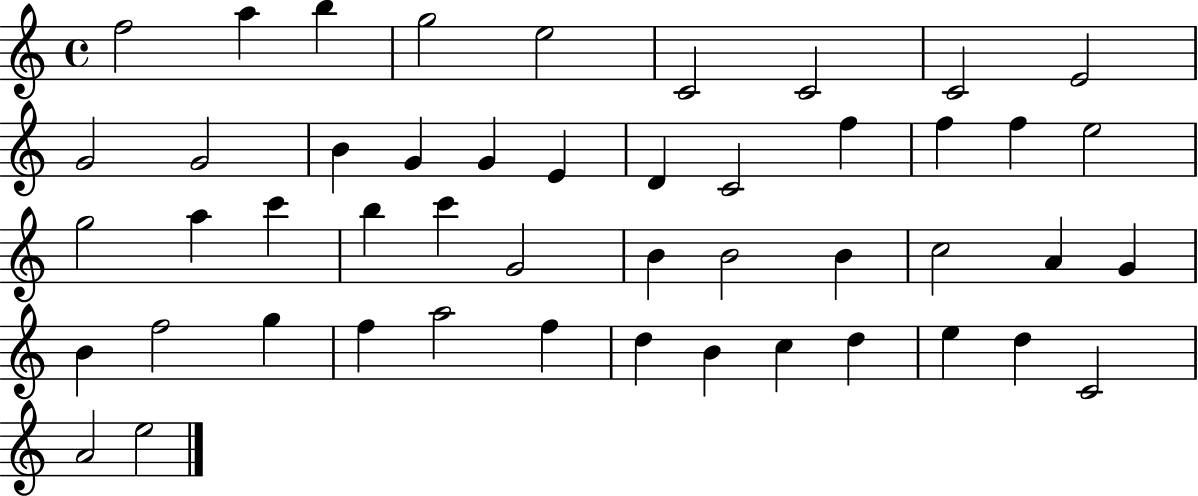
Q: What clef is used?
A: treble